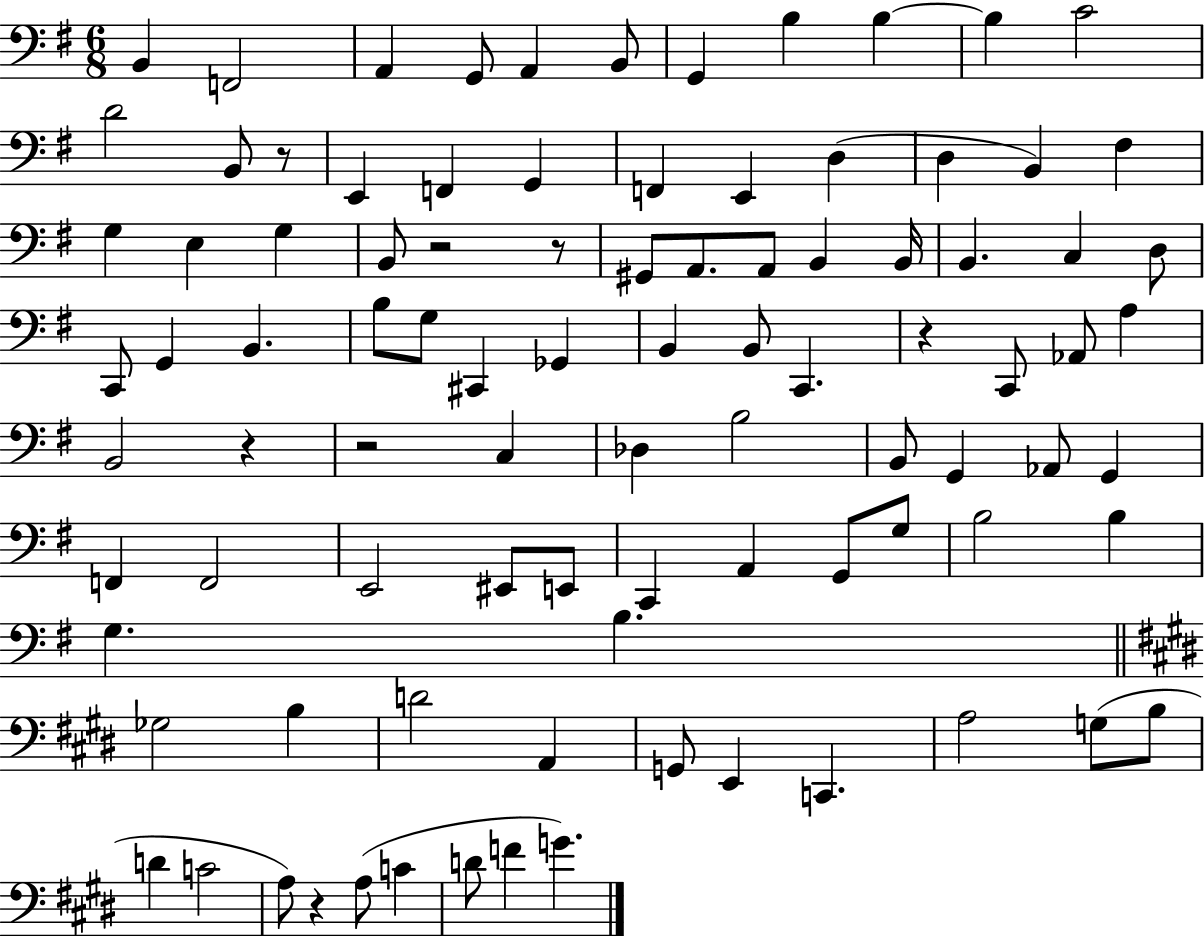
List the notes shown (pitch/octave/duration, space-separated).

B2/q F2/h A2/q G2/e A2/q B2/e G2/q B3/q B3/q B3/q C4/h D4/h B2/e R/e E2/q F2/q G2/q F2/q E2/q D3/q D3/q B2/q F#3/q G3/q E3/q G3/q B2/e R/h R/e G#2/e A2/e. A2/e B2/q B2/s B2/q. C3/q D3/e C2/e G2/q B2/q. B3/e G3/e C#2/q Gb2/q B2/q B2/e C2/q. R/q C2/e Ab2/e A3/q B2/h R/q R/h C3/q Db3/q B3/h B2/e G2/q Ab2/e G2/q F2/q F2/h E2/h E#2/e E2/e C2/q A2/q G2/e G3/e B3/h B3/q G3/q. B3/q. Gb3/h B3/q D4/h A2/q G2/e E2/q C2/q. A3/h G3/e B3/e D4/q C4/h A3/e R/q A3/e C4/q D4/e F4/q G4/q.